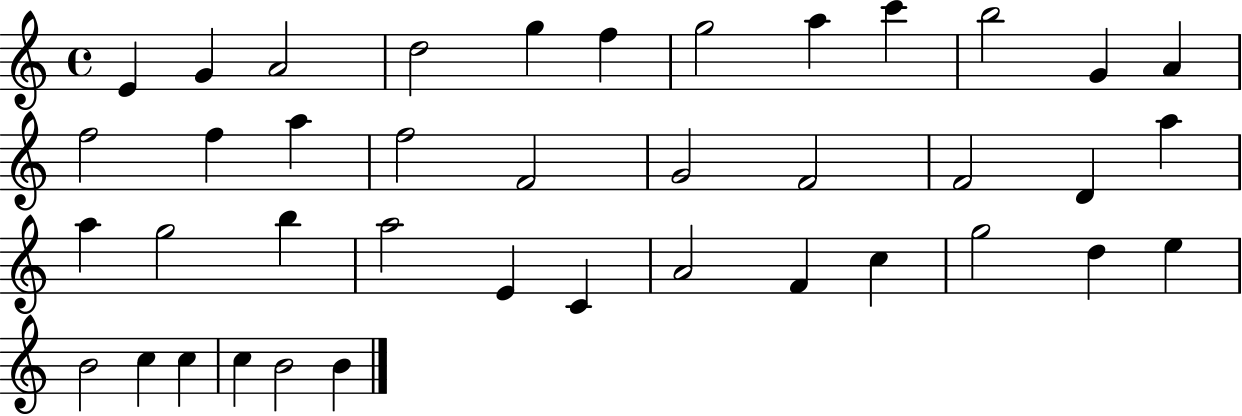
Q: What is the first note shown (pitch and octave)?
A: E4